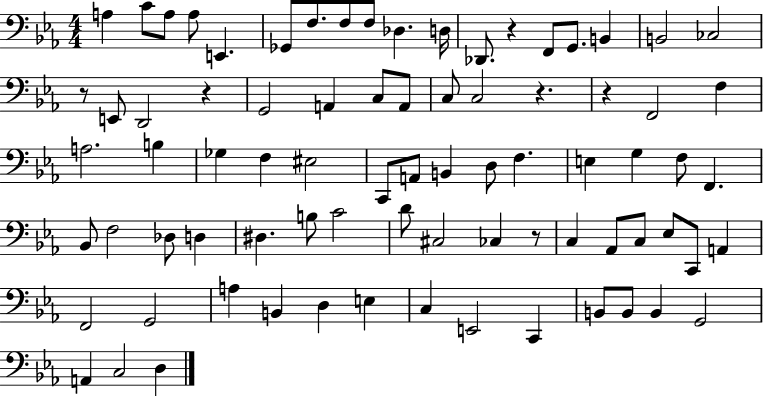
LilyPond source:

{
  \clef bass
  \numericTimeSignature
  \time 4/4
  \key ees \major
  a4 c'8 a8 a8 e,4. | ges,8 f8. f8 f8 des4. d16 | des,8. r4 f,8 g,8. b,4 | b,2 ces2 | \break r8 e,8 d,2 r4 | g,2 a,4 c8 a,8 | c8 c2 r4. | r4 f,2 f4 | \break a2. b4 | ges4 f4 eis2 | c,8 a,8 b,4 d8 f4. | e4 g4 f8 f,4. | \break bes,8 f2 des8 d4 | dis4. b8 c'2 | d'8 cis2 ces4 r8 | c4 aes,8 c8 ees8 c,8 a,4 | \break f,2 g,2 | a4 b,4 d4 e4 | c4 e,2 c,4 | b,8 b,8 b,4 g,2 | \break a,4 c2 d4 | \bar "|."
}